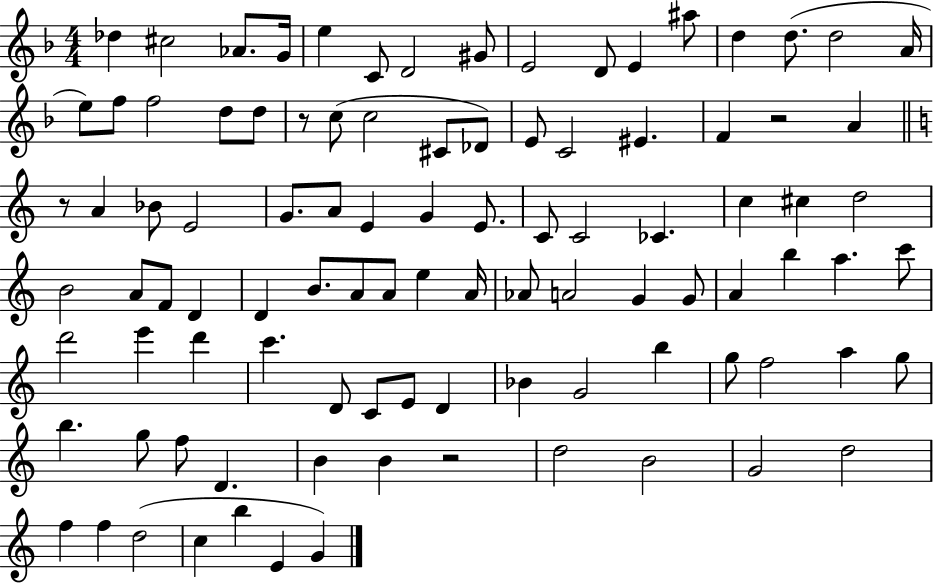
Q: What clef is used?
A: treble